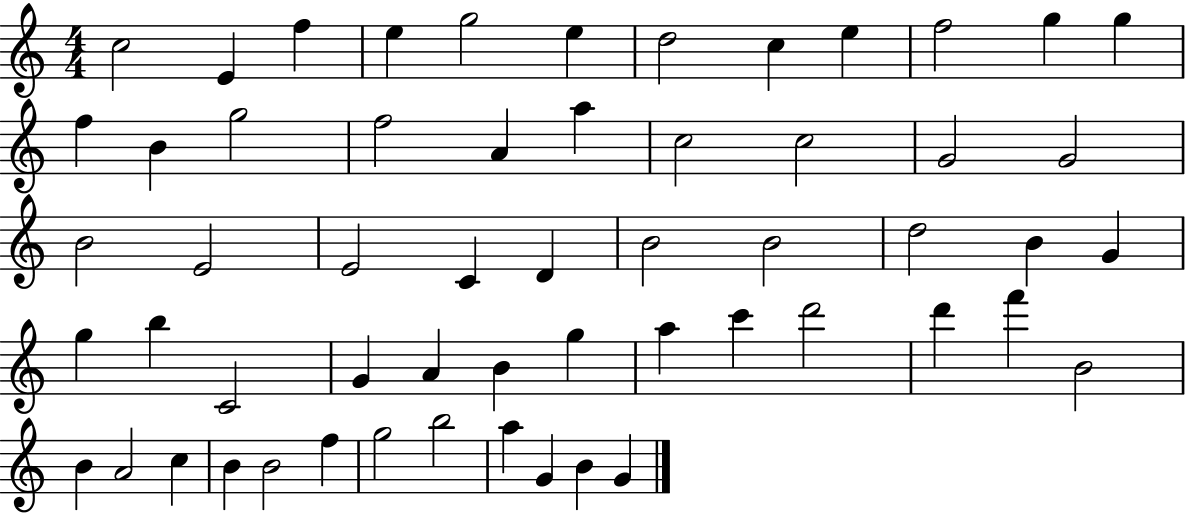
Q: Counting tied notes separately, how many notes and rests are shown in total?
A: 57